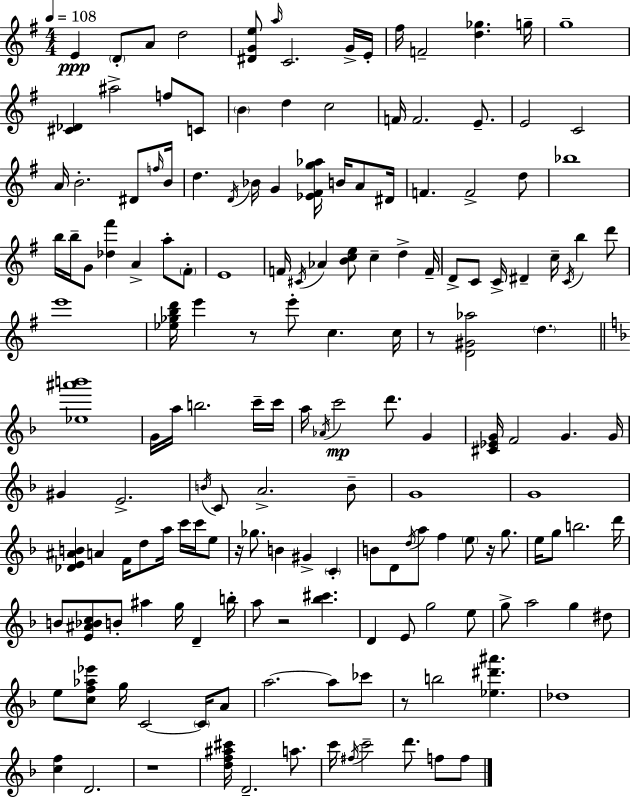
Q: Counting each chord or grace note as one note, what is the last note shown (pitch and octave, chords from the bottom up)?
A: F5